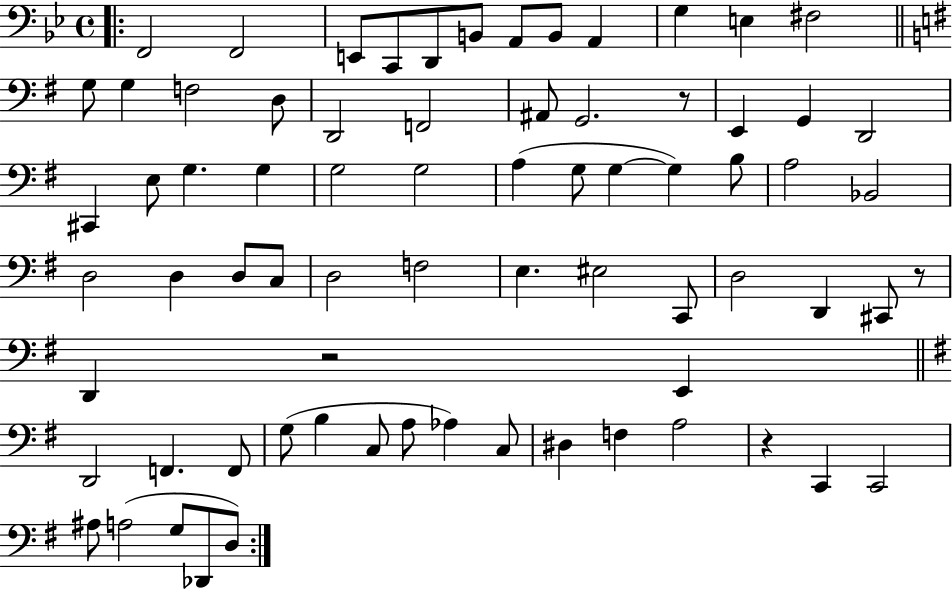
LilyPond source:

{
  \clef bass
  \time 4/4
  \defaultTimeSignature
  \key bes \major
  \repeat volta 2 { \bar ".|:" f,2 f,2 | e,8 c,8 d,8 b,8 a,8 b,8 a,4 | g4 e4 fis2 | \bar "||" \break \key g \major g8 g4 f2 d8 | d,2 f,2 | ais,8 g,2. r8 | e,4 g,4 d,2 | \break cis,4 e8 g4. g4 | g2 g2 | a4( g8 g4~ g4) b8 | a2 bes,2 | \break d2 d4 d8 c8 | d2 f2 | e4. eis2 c,8 | d2 d,4 cis,8 r8 | \break d,4 r2 e,4 | \bar "||" \break \key g \major d,2 f,4. f,8 | g8( b4 c8 a8 aes4) c8 | dis4 f4 a2 | r4 c,4 c,2 | \break ais8 a2( g8 des,8 d8) | }
}